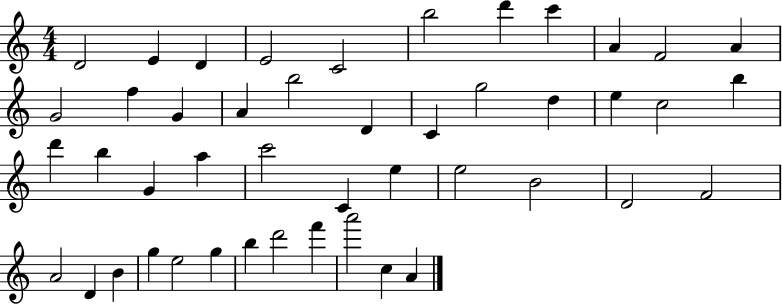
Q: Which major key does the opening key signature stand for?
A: C major